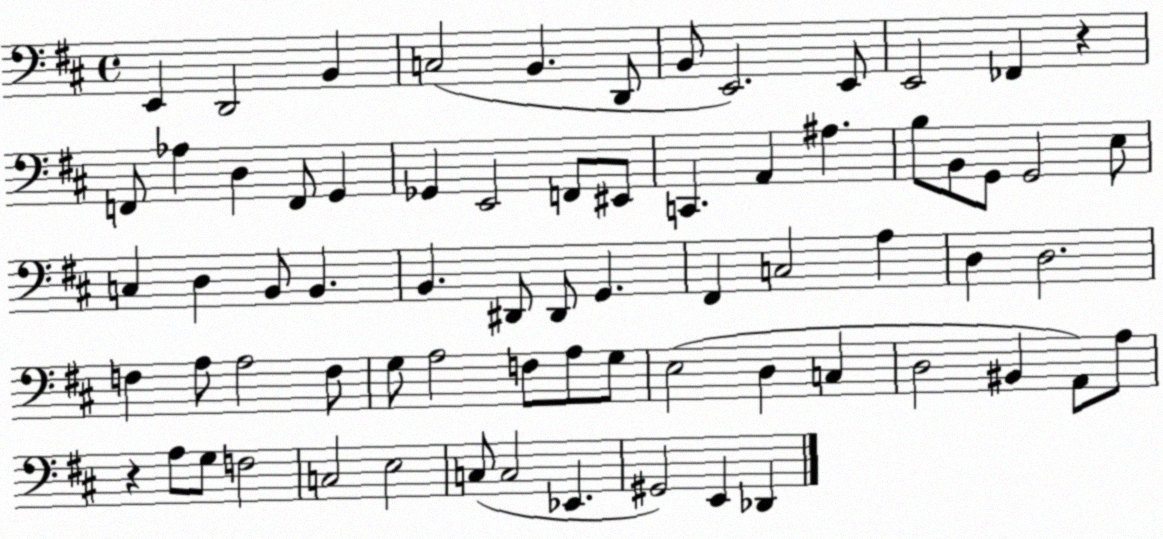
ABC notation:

X:1
T:
M:C
L:1/8
K:D clef=bass
E,,2 D,,4 B,,2 | (=C,4 B,,3 D,, | B,, E,,6) E,, | E,,4 _F,,2 z2 |
=F,, _A,2 D,2 =F,, G,,2 | _G,,2 E,,4 =F,, ^E,, | =C,,3 A,,2 ^A,3 | B, B,, G,, G,,4 E, |
=C,2 D,2 B,, B,,3 | B,,3 ^D,, ^D,, G,,3 | F,,2 =C,4 A,2 | D,2 D,6 |
=F,2 A, A,4 =F, | G, A,4 =F, A, G, | (E,4 D,2 =C,2 | D,4 ^B,,2 A,,) A, |
z2 A, G, =F,4 | =C,4 E,4 | (=C, =C,4 _E,,3 | ^G,,4) E,,2 _D,,2 |]